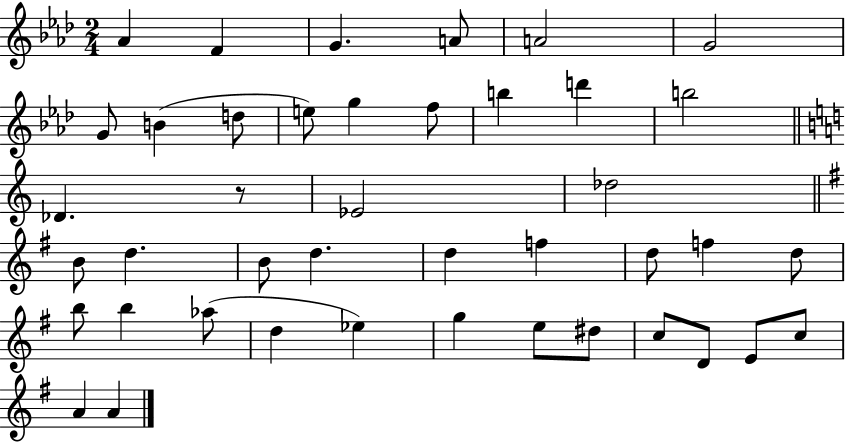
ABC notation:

X:1
T:
M:2/4
L:1/8
K:Ab
A2 F2 | G3 =A | =A4 | G4 |
G (=B2 =d | =e) g2 f | =b2 =d'2 | =b4 ||
K:C
_D3 z | _E4 | _d4 ||
K:Em
B d3 | B d3 | d2 =f2 | d =f2 d |
b b2 (_a | d2 _e2) | g2 e ^d | c D E c |
A2 A2 |]